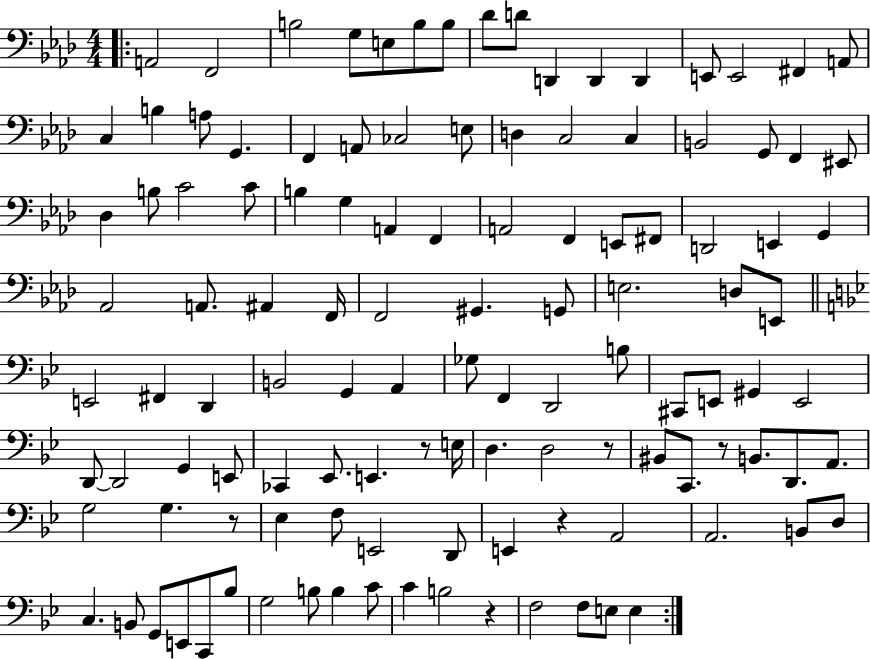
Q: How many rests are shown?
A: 6